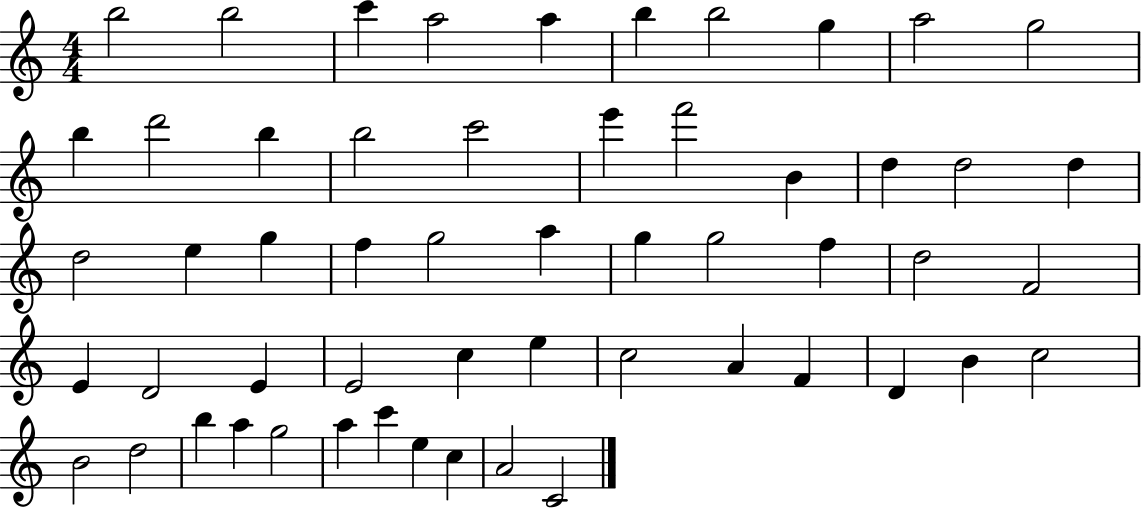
{
  \clef treble
  \numericTimeSignature
  \time 4/4
  \key c \major
  b''2 b''2 | c'''4 a''2 a''4 | b''4 b''2 g''4 | a''2 g''2 | \break b''4 d'''2 b''4 | b''2 c'''2 | e'''4 f'''2 b'4 | d''4 d''2 d''4 | \break d''2 e''4 g''4 | f''4 g''2 a''4 | g''4 g''2 f''4 | d''2 f'2 | \break e'4 d'2 e'4 | e'2 c''4 e''4 | c''2 a'4 f'4 | d'4 b'4 c''2 | \break b'2 d''2 | b''4 a''4 g''2 | a''4 c'''4 e''4 c''4 | a'2 c'2 | \break \bar "|."
}